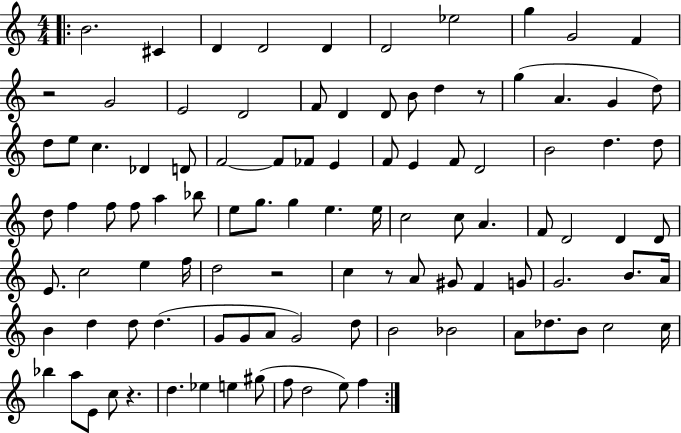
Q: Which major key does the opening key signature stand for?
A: C major